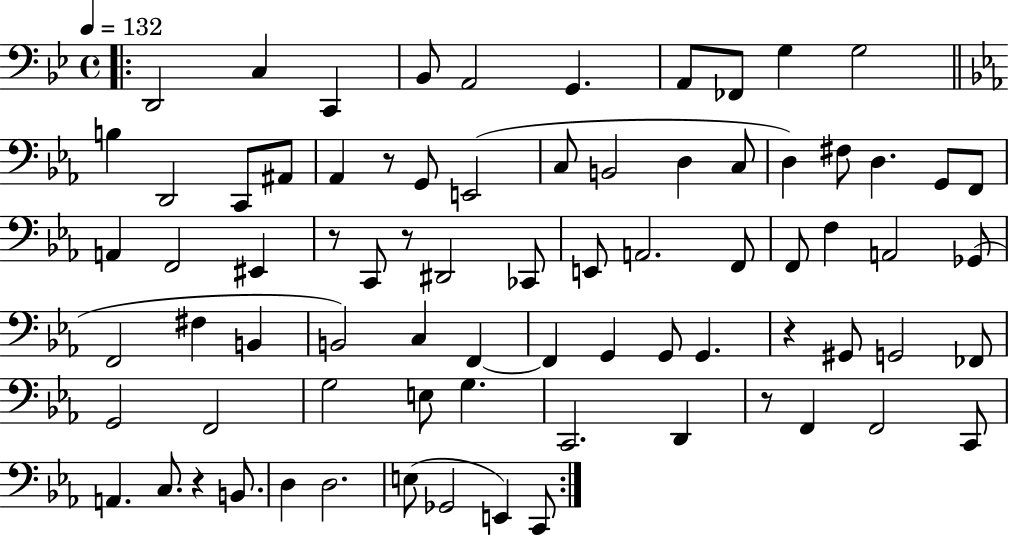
{
  \clef bass
  \time 4/4
  \defaultTimeSignature
  \key bes \major
  \tempo 4 = 132
  \repeat volta 2 { \bar ".|:" d,2 c4 c,4 | bes,8 a,2 g,4. | a,8 fes,8 g4 g2 | \bar "||" \break \key c \minor b4 d,2 c,8 ais,8 | aes,4 r8 g,8 e,2( | c8 b,2 d4 c8 | d4) fis8 d4. g,8 f,8 | \break a,4 f,2 eis,4 | r8 c,8 r8 dis,2 ces,8 | e,8 a,2. f,8 | f,8 f4 a,2 ges,8( | \break f,2 fis4 b,4 | b,2) c4 f,4~ | f,4 g,4 g,8 g,4. | r4 gis,8 g,2 fes,8 | \break g,2 f,2 | g2 e8 g4. | c,2. d,4 | r8 f,4 f,2 c,8 | \break a,4. c8. r4 b,8. | d4 d2. | e8( ges,2 e,4) c,8 | }
}